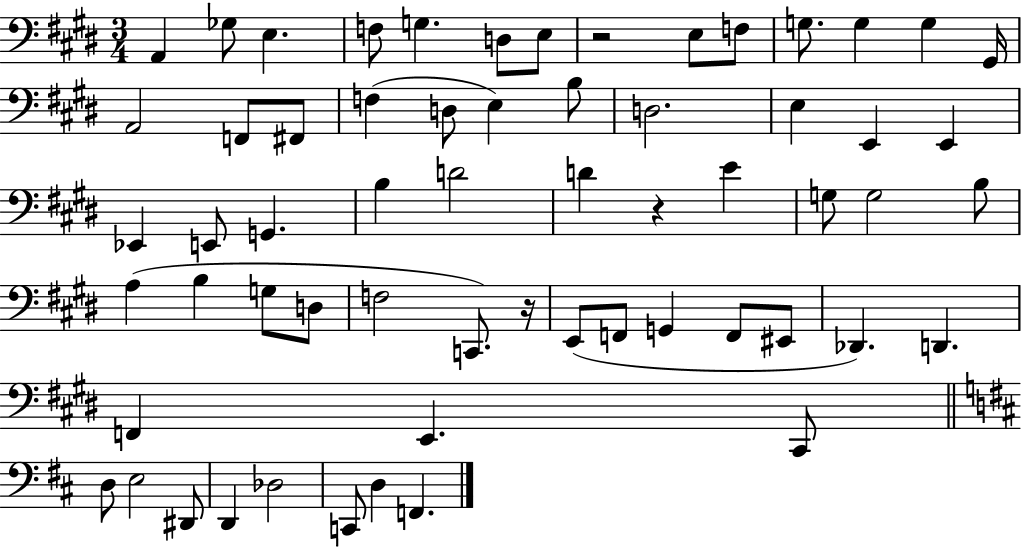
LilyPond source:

{
  \clef bass
  \numericTimeSignature
  \time 3/4
  \key e \major
  a,4 ges8 e4. | f8 g4. d8 e8 | r2 e8 f8 | g8. g4 g4 gis,16 | \break a,2 f,8 fis,8 | f4( d8 e4) b8 | d2. | e4 e,4 e,4 | \break ees,4 e,8 g,4. | b4 d'2 | d'4 r4 e'4 | g8 g2 b8 | \break a4( b4 g8 d8 | f2 c,8.) r16 | e,8( f,8 g,4 f,8 eis,8 | des,4.) d,4. | \break f,4 e,4. cis,8 | \bar "||" \break \key d \major d8 e2 dis,8 | d,4 des2 | c,8 d4 f,4. | \bar "|."
}